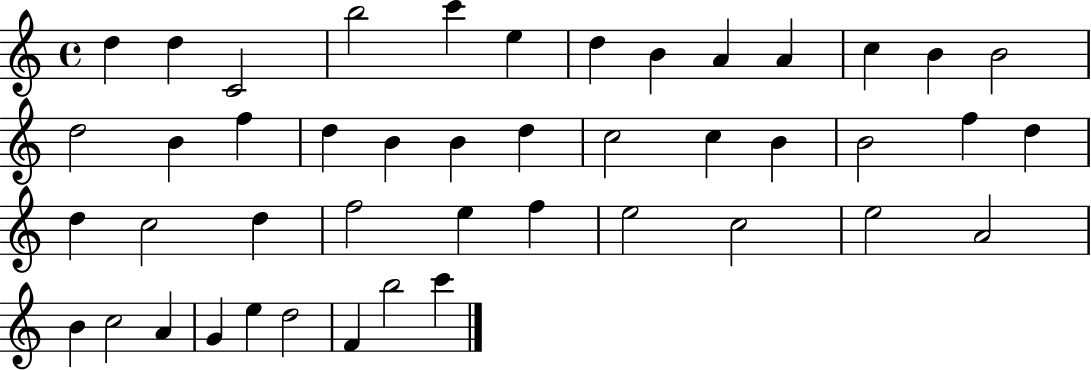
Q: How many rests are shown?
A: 0